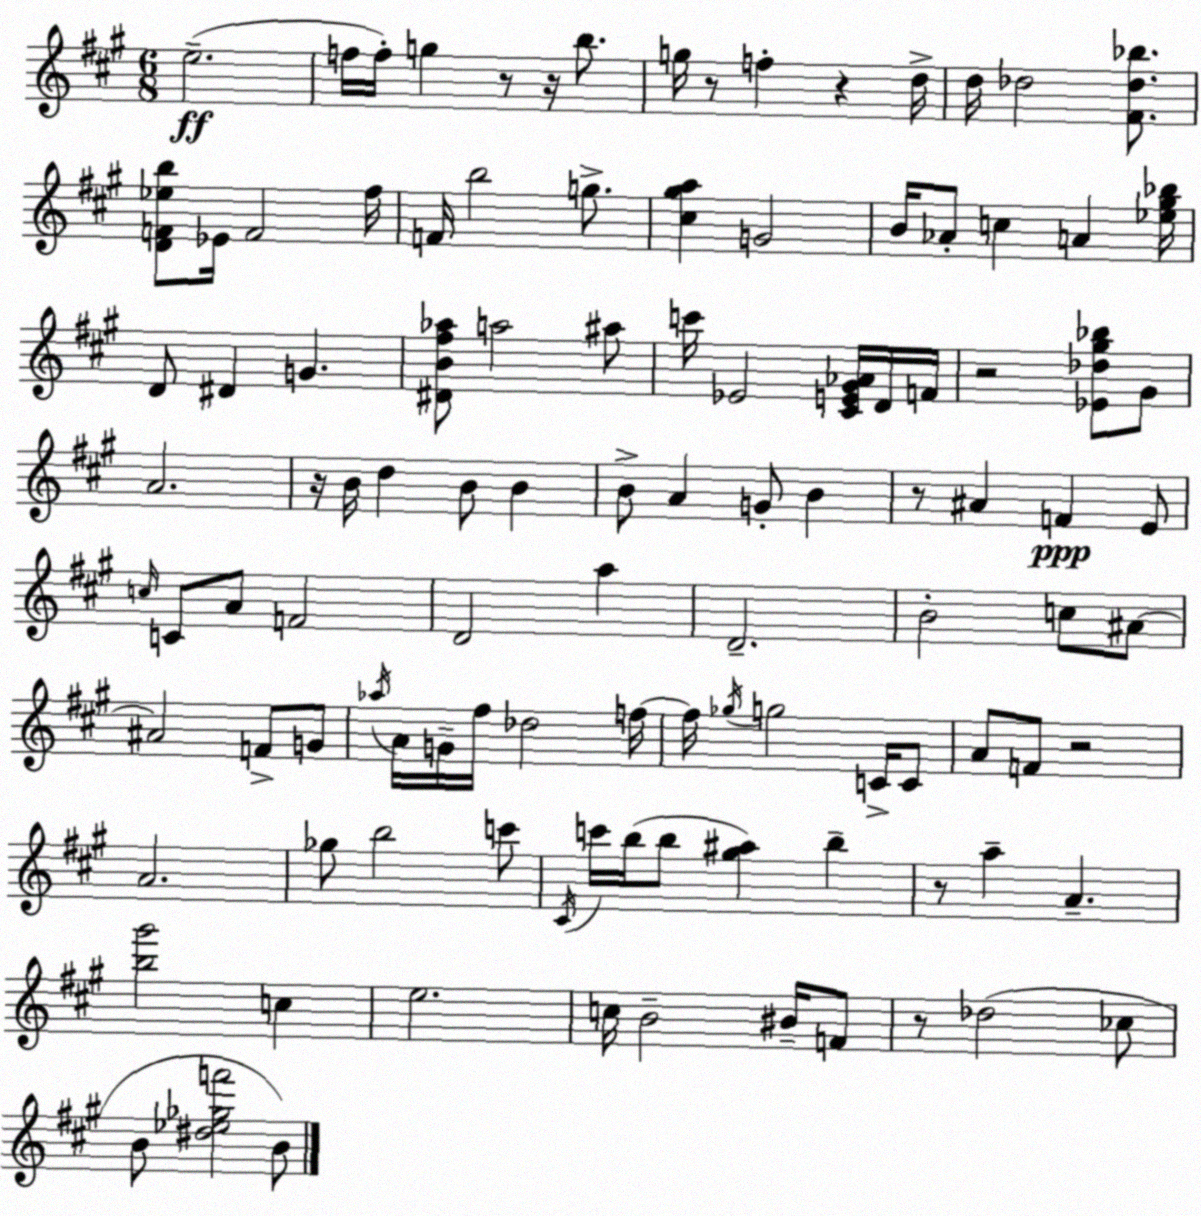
X:1
T:
M:6/8
L:1/8
K:A
(!ff!!tenuto!e6 | =f/2 .=f/2) =g2 z z/2 b3/2 | =g/2 z .=f2 z2 !accent!d/2 | d/2 _d4 [F_d_b]3/2 |
[D=F_eb] _E/2 =F4 ^f/2 | =F/2 b4 !accent!=g3/2 | [cga]2 =G4 | B/2 ._A =c2 =A2 [_eg_b]/2 |
D ^D2 =G3 | [^DBf_a] =a4 ^a | =c'/2 _E4 [^C=EG_A]/2 D/2 =F/2 | z4 [_E_dg_b] G |
A6 | z/2 B/2 d2 B B2 | !accent!B A2 .=G B2 | z ^A2 !ppp!=F2 E |
{=c/2} =C A =F4 | D4 a2 | !tenuto!D6 | .B4 =c ^A- |
^A4 !accent!=F =G | {/_a/2} =A/2 !tenuto!=G/2 f/2 _d4 =f/2- | =f/2 {/_g/2} =g4 !accent!=C/2 =C | A =F z4 |
A6 | _g b4 =c' | {/C/2} =c'/2 (b/2 b [g^a]2) !tenuto!b2 | z !tenuto!a2 !tenuto!A3 |
[bg']4 =c2 | e6 | =c/2 !tenuto!B4 !tenuto!^B/2 =F | z (_d4 _c |
B [^d_e_g=f']4 B) |]